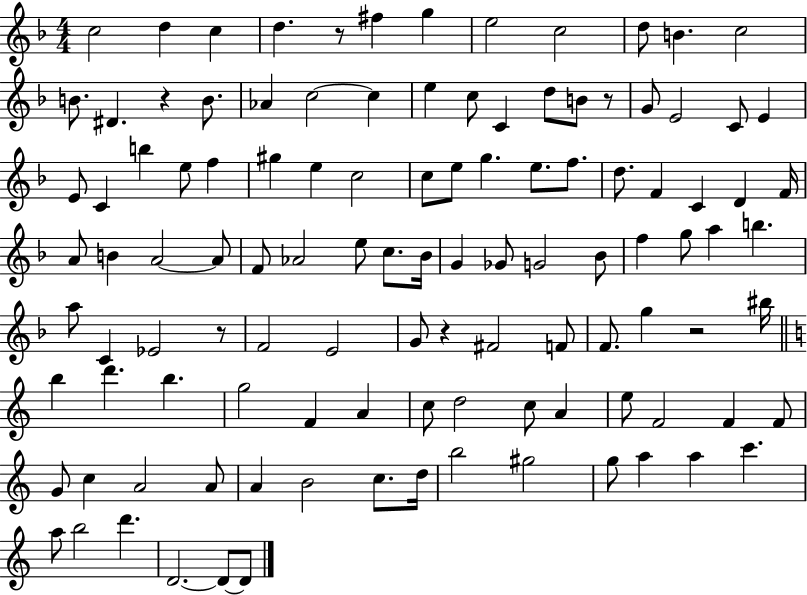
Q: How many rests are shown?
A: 6